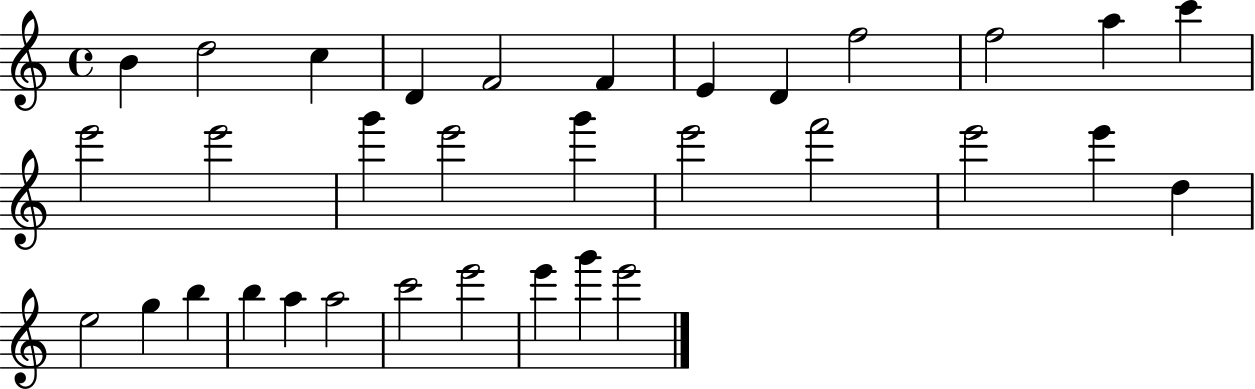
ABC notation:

X:1
T:
M:C
L:1/8
K:C
B2 d4 c2 | D2 F4 F2 | E2 D2 f4 | f4 a2 c'2 |
e'4 e'4 | g'2 e'4 g'2 | e'4 f'4 | e'4 e'2 d2 |
e4 g2 b2 | b2 a2 a4 | c'4 e'4 | e'2 g'2 e'4 |]